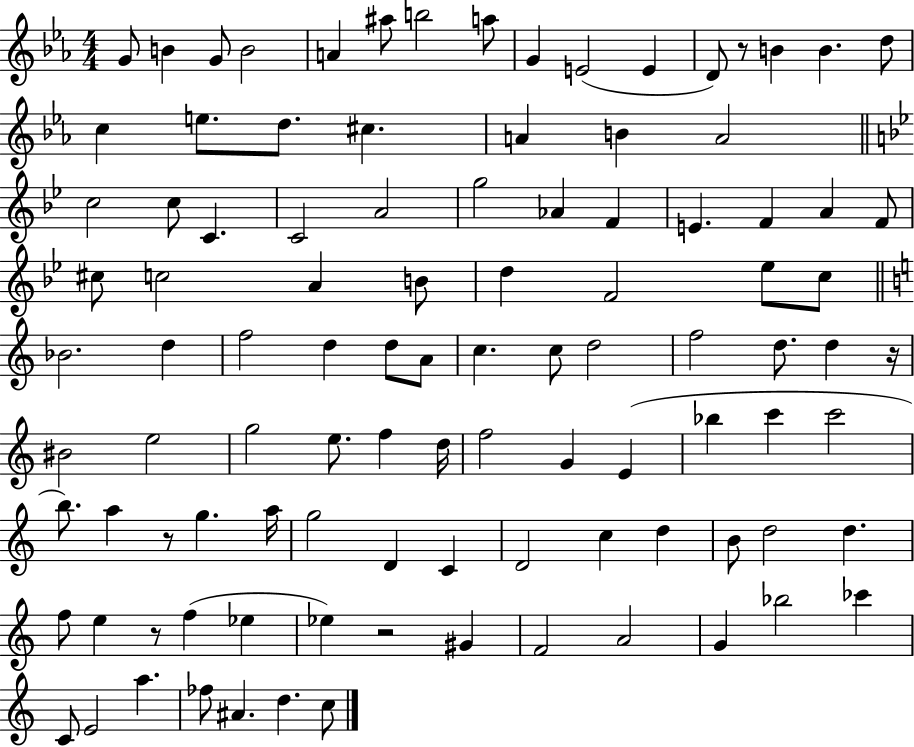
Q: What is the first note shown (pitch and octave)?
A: G4